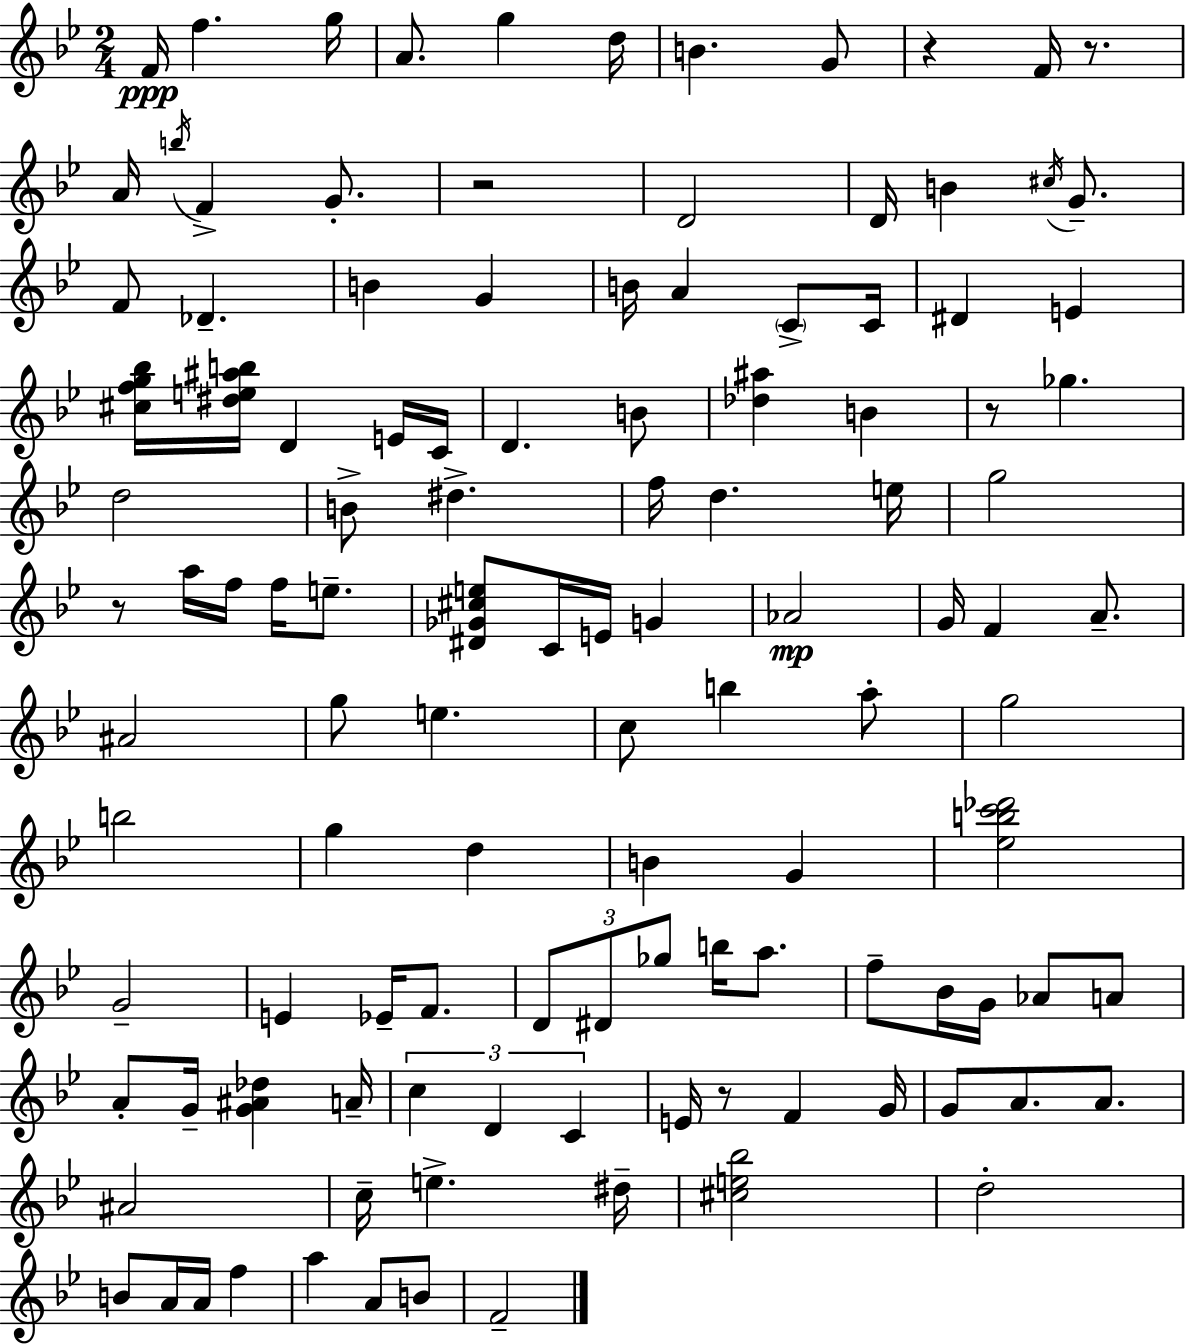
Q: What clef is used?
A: treble